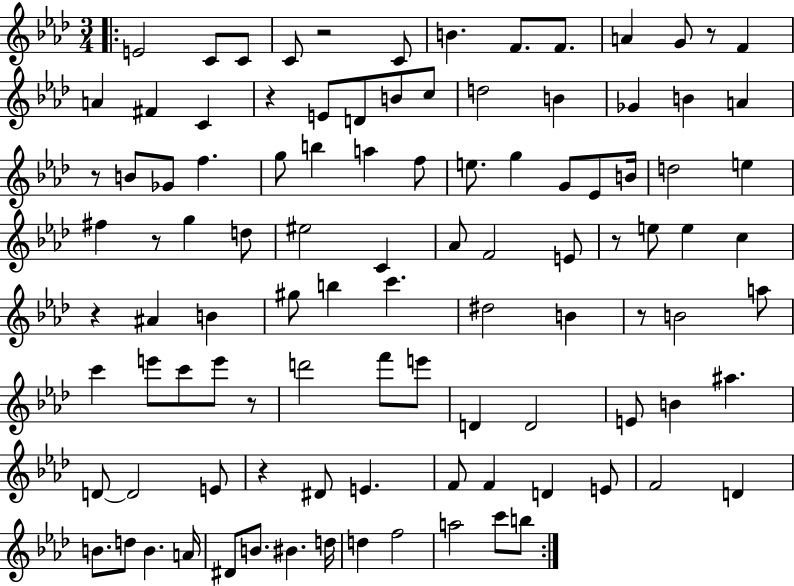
E4/h C4/e C4/e C4/e R/h C4/e B4/q. F4/e. F4/e. A4/q G4/e R/e F4/q A4/q F#4/q C4/q R/q E4/e D4/e B4/e C5/e D5/h B4/q Gb4/q B4/q A4/q R/e B4/e Gb4/e F5/q. G5/e B5/q A5/q F5/e E5/e. G5/q G4/e Eb4/e B4/s D5/h E5/q F#5/q R/e G5/q D5/e E#5/h C4/q Ab4/e F4/h E4/e R/e E5/e E5/q C5/q R/q A#4/q B4/q G#5/e B5/q C6/q. D#5/h B4/q R/e B4/h A5/e C6/q E6/e C6/e E6/e R/e D6/h F6/e E6/e D4/q D4/h E4/e B4/q A#5/q. D4/e D4/h E4/e R/q D#4/e E4/q. F4/e F4/q D4/q E4/e F4/h D4/q B4/e. D5/e B4/q. A4/s D#4/e B4/e. B#4/q. D5/s D5/q F5/h A5/h C6/e B5/e